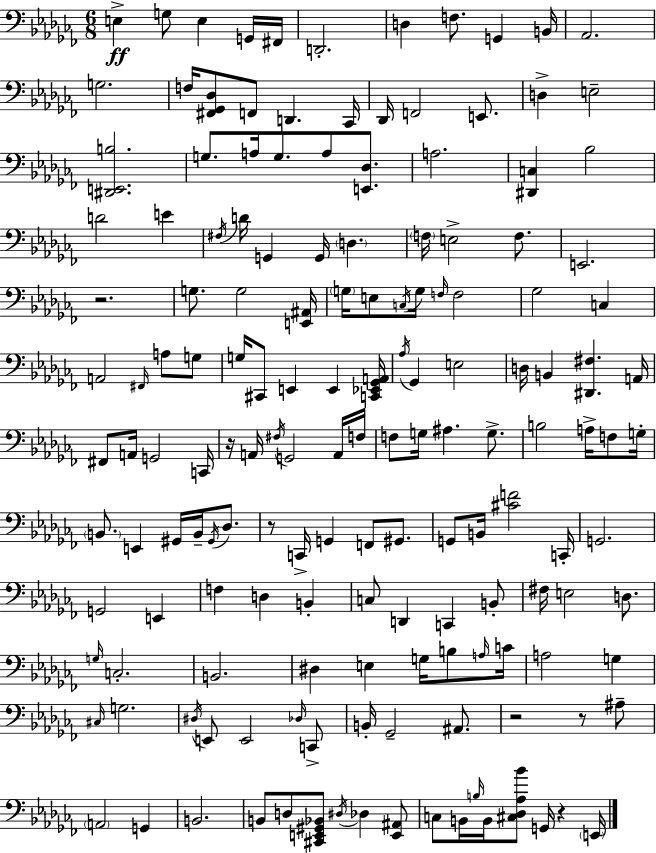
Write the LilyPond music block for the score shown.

{
  \clef bass
  \numericTimeSignature
  \time 6/8
  \key aes \minor
  e4->\ff g8 e4 g,16 fis,16 | d,2.-. | d4 f8. g,4 b,16 | aes,2. | \break g2. | f16 <fis, ges, des>8 f,8 d,4. ces,16 | des,16 f,2 e,8. | d4-> e2-- | \break <dis, e, b>2. | g8. a16 g8. a8 <e, des>8. | a2. | <dis, c>4 bes2 | \break d'2 e'4 | \acciaccatura { fis16 } d'16 g,4 g,16 \parenthesize d4. | \parenthesize f16 e2-> f8. | e,2. | \break r2. | g8. g2 <e, ais,>16 | \parenthesize g16 e8 \acciaccatura { c16 } g16 \grace { f16 } f2 | ges2 c4 | \break a,2 \grace { fis,16 } a8 g8 | g16 cis,8 e,4 e,4 <c, ees, ges, a,>16 | \acciaccatura { aes16 } ges,4 e2 | d16 b,4 <dis, fis>4. a,16 | \break fis,8 a,16 g,2 c,16 | r16 a,16 \acciaccatura { fis16 } g,2 a,16 f16 | f8 g16 ais4. g8.-> | b2 a16-> f8 g16-. | \break \parenthesize b,8. e,4 gis,16 b,16-- \acciaccatura { gis,16 } des8. | r8 c,16-> g,4 f,8 gis,8. | g,8 b,16 <cis' f'>2 c,16-. | g,2. | \break g,2 e,4 | f4 d4 b,4-. | c8 d,4 c,4 b,8-. | fis16 e2 d8. | \break \grace { g16 } c2.-. | b,2. | dis4 e4 g16 b8 \grace { a16 } c'16 | a2 g4 | \break \grace { cis16 } g2. | \acciaccatura { dis16 } e,8 e,2 \grace { des16 } c,8-> | b,16-. ges,2-- ais,8. | r2 r8 ais8-- | \break \parenthesize a,2 g,4 | b,2. | b,8 d8 <cis, e, gis, bes,>8 \acciaccatura { dis16 } des4 <e, ais,>8 | c8 b,16 \grace { b16 } b,16 <cis des aes bes'>8 g,16 r4 \parenthesize e,16 | \break \bar "|."
}